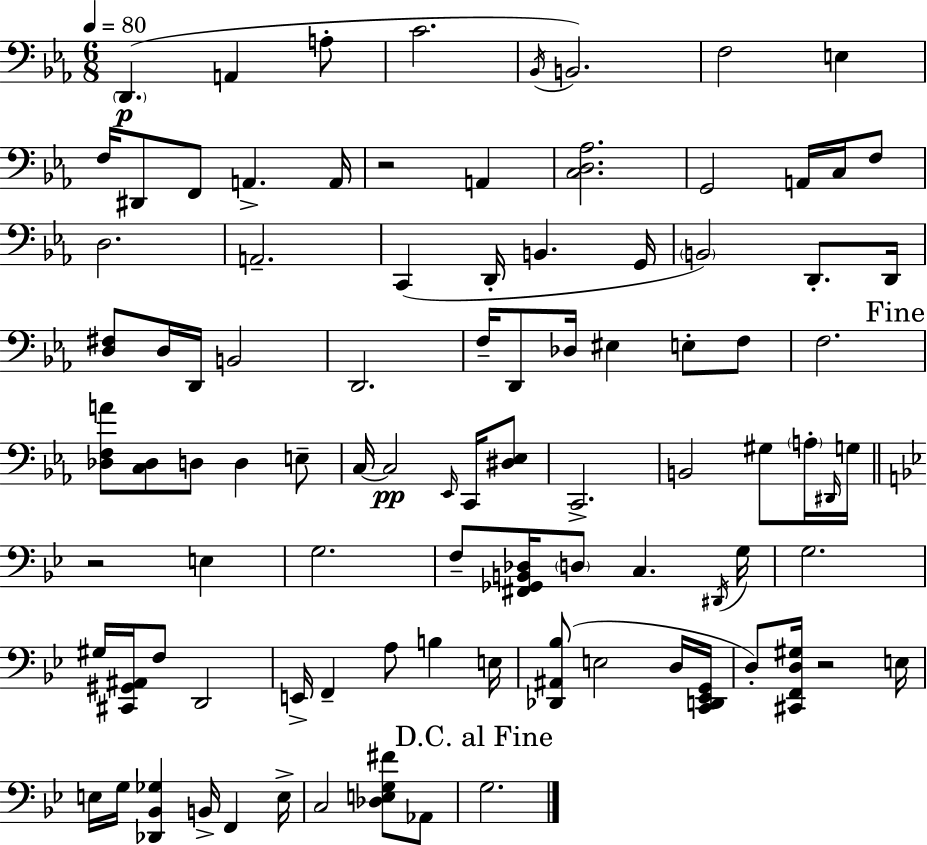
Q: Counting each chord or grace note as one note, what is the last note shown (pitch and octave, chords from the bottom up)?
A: G3